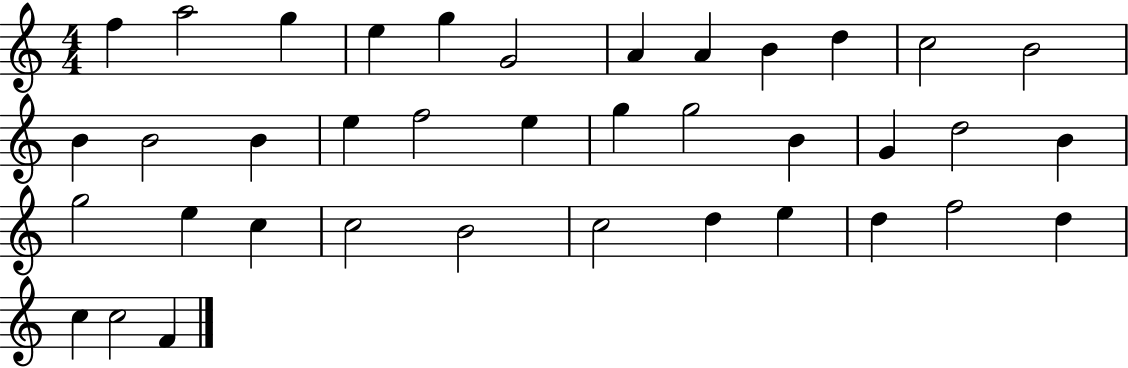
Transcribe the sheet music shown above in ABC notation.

X:1
T:
M:4/4
L:1/8
K:C
f2 a4 g2 | e2 g2 G4 | A2 A2 B2 d2 | c4 B4 |
B2 B4 B2 | e2 f4 e2 | g2 g4 B2 | G2 d4 B2 |
g4 e2 c2 | c4 B4 | c4 d2 e2 | d2 f4 d2 |
c2 c4 F2 |]